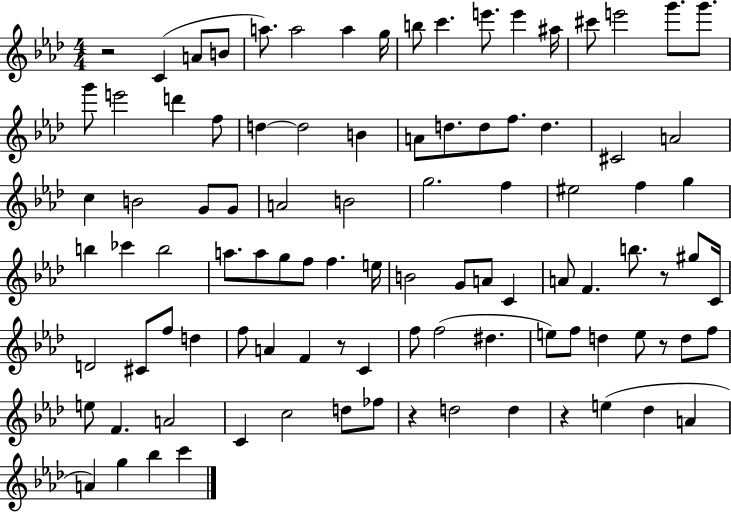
X:1
T:
M:4/4
L:1/8
K:Ab
z4 (C2 =A =B | =a3/2) =a4 =a2 g/2 | =b c'3 =e'3/2 =e'2 ^a/2 | ^c' =e'4 g'3/2 g'3/2 |
g' =e'4 =d'2 f | =d2- =d4 =B2 | =A =d3/2 =d f3/2 =d3 | ^C4 =A4 |
c2 =B4 G G | =A4 =B4 | g6 f2 | ^e4 f2 g2 |
=b2 _c'2 =b4 | =a3/2 =a g f f3 =e/2 | =B4 G =A C2 | =A F3 =b3/2 z ^g C/2 |
=D4 ^C f =d2 | f =A2 F2 z C2 | f (f4 ^d3 | =e) f =d2 =e z =d f |
=e F3 =A4 | C2 c4 =d _f | z2 =d4 =d2 | z2 (=e2 d2 =A2 |
=A2) g2 b2 c'2 |]